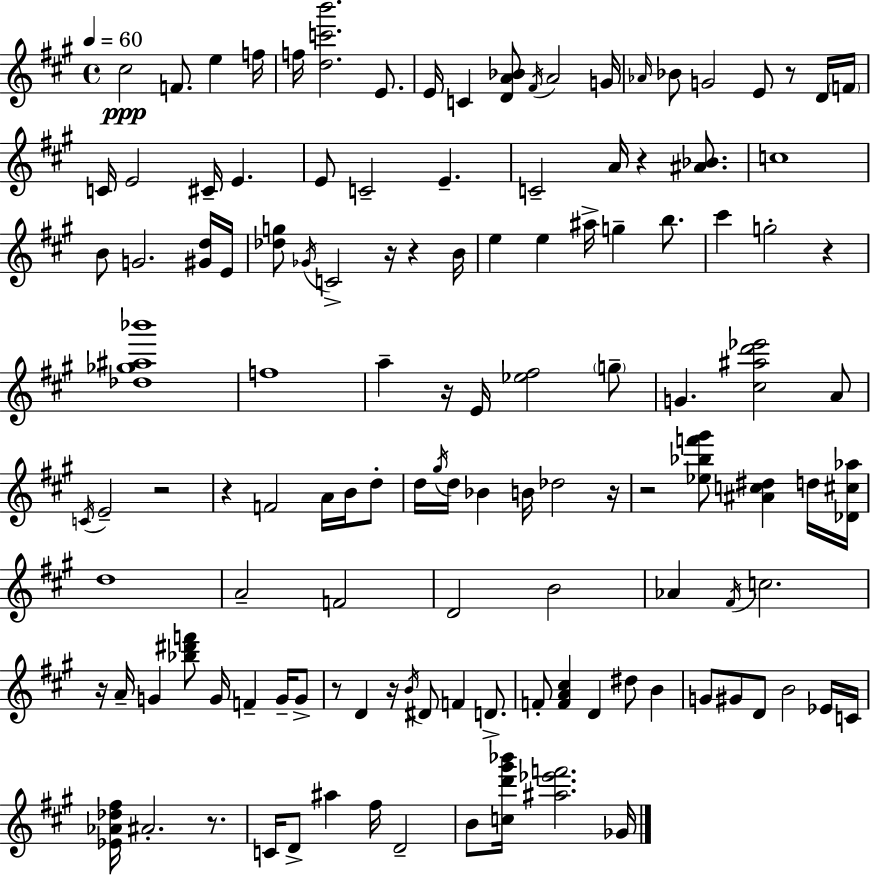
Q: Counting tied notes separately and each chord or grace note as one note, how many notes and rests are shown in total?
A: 126